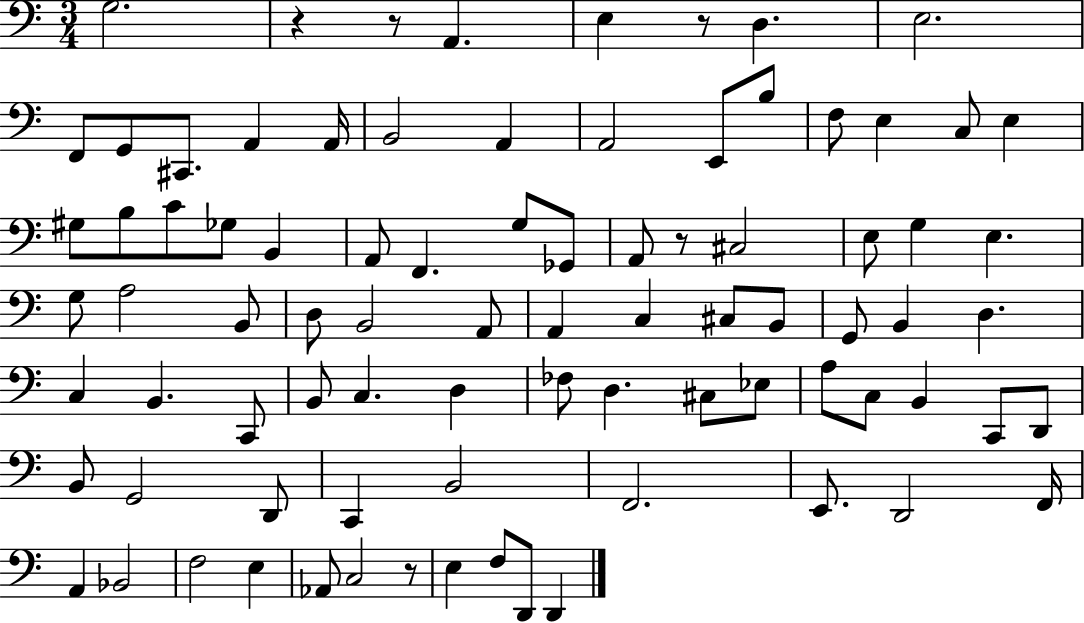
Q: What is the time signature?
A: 3/4